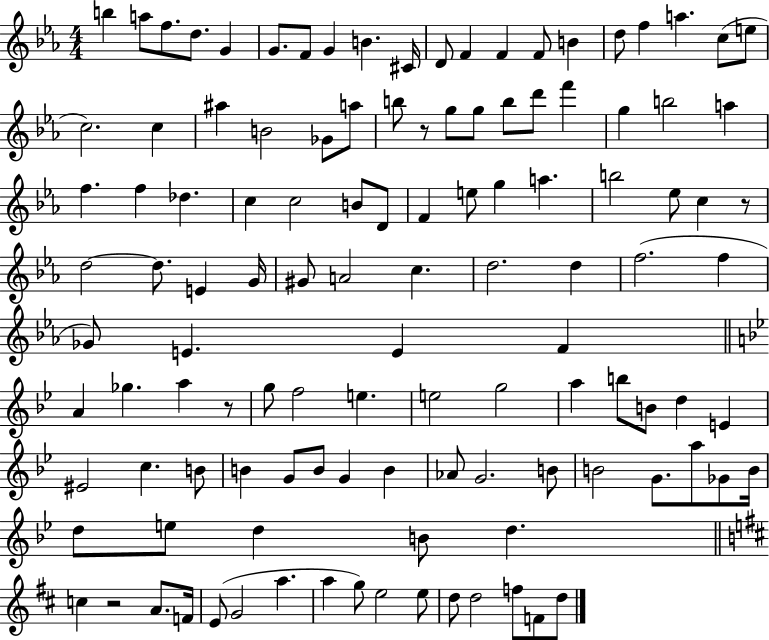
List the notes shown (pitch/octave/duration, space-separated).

B5/q A5/e F5/e. D5/e. G4/q G4/e. F4/e G4/q B4/q. C#4/s D4/e F4/q F4/q F4/e B4/q D5/e F5/q A5/q. C5/e E5/e C5/h. C5/q A#5/q B4/h Gb4/e A5/e B5/e R/e G5/e G5/e B5/e D6/e F6/q G5/q B5/h A5/q F5/q. F5/q Db5/q. C5/q C5/h B4/e D4/e F4/q E5/e G5/q A5/q. B5/h Eb5/e C5/q R/e D5/h D5/e. E4/q G4/s G#4/e A4/h C5/q. D5/h. D5/q F5/h. F5/q Gb4/e E4/q. E4/q F4/q A4/q Gb5/q. A5/q R/e G5/e F5/h E5/q. E5/h G5/h A5/q B5/e B4/e D5/q E4/q E#4/h C5/q. B4/e B4/q G4/e B4/e G4/q B4/q Ab4/e G4/h. B4/e B4/h G4/e. A5/e Gb4/e B4/s D5/e E5/e D5/q B4/e D5/q. C5/q R/h A4/e. F4/s E4/e G4/h A5/q. A5/q G5/e E5/h E5/e D5/e D5/h F5/e F4/e D5/e